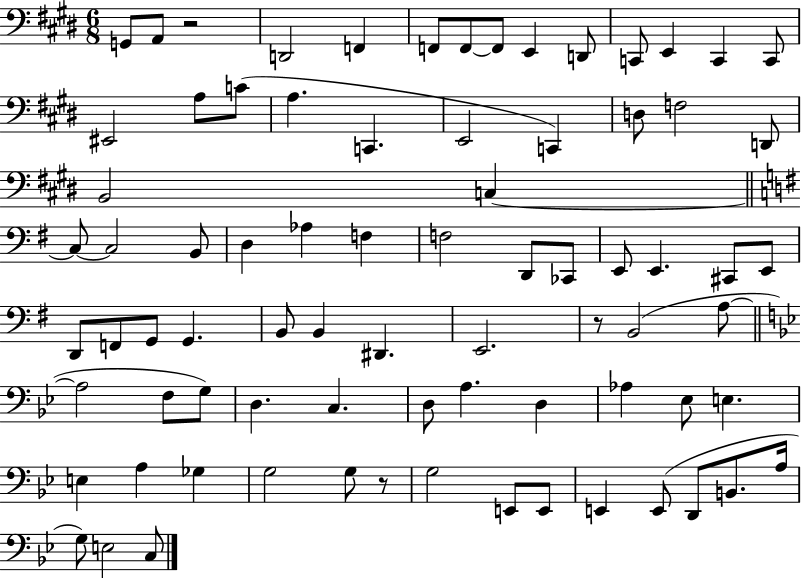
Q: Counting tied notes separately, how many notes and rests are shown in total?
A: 78